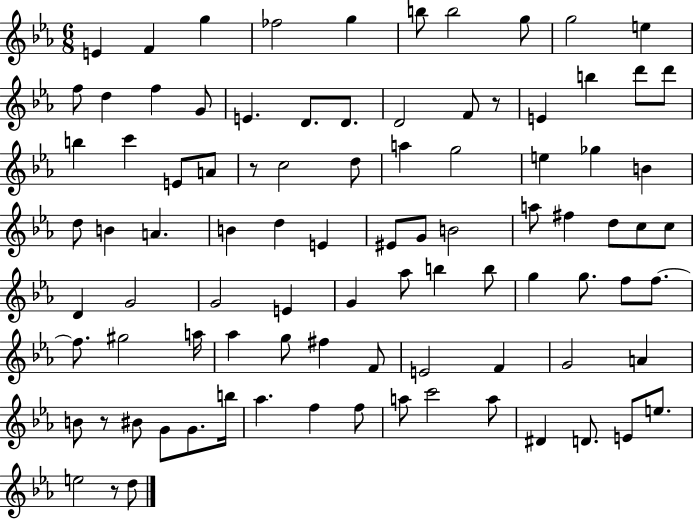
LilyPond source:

{
  \clef treble
  \numericTimeSignature
  \time 6/8
  \key ees \major
  e'4 f'4 g''4 | fes''2 g''4 | b''8 b''2 g''8 | g''2 e''4 | \break f''8 d''4 f''4 g'8 | e'4. d'8. d'8. | d'2 f'8 r8 | e'4 b''4 d'''8 d'''8 | \break b''4 c'''4 e'8 a'8 | r8 c''2 d''8 | a''4 g''2 | e''4 ges''4 b'4 | \break d''8 b'4 a'4. | b'4 d''4 e'4 | eis'8 g'8 b'2 | a''8 fis''4 d''8 c''8 c''8 | \break d'4 g'2 | g'2 e'4 | g'4 aes''8 b''4 b''8 | g''4 g''8. f''8 f''8.~ | \break f''8. gis''2 a''16 | aes''4 g''8 fis''4 f'8 | e'2 f'4 | g'2 a'4 | \break b'8 r8 bis'8 g'8 g'8. b''16 | aes''4. f''4 f''8 | a''8 c'''2 a''8 | dis'4 d'8. e'8 e''8. | \break e''2 r8 d''8 | \bar "|."
}